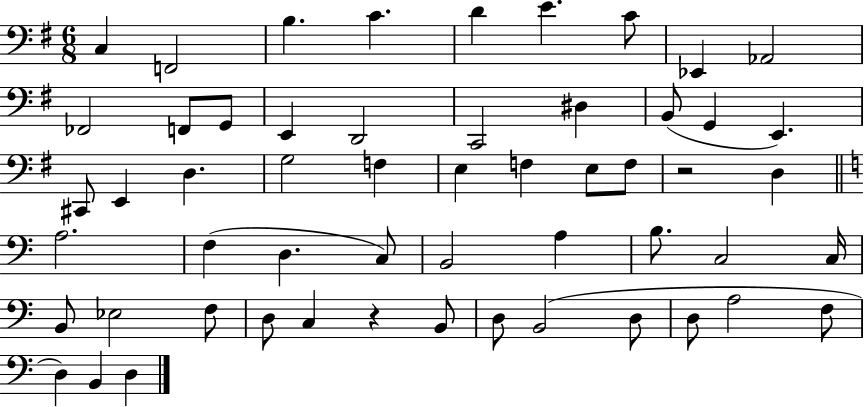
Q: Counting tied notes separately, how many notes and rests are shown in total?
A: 55